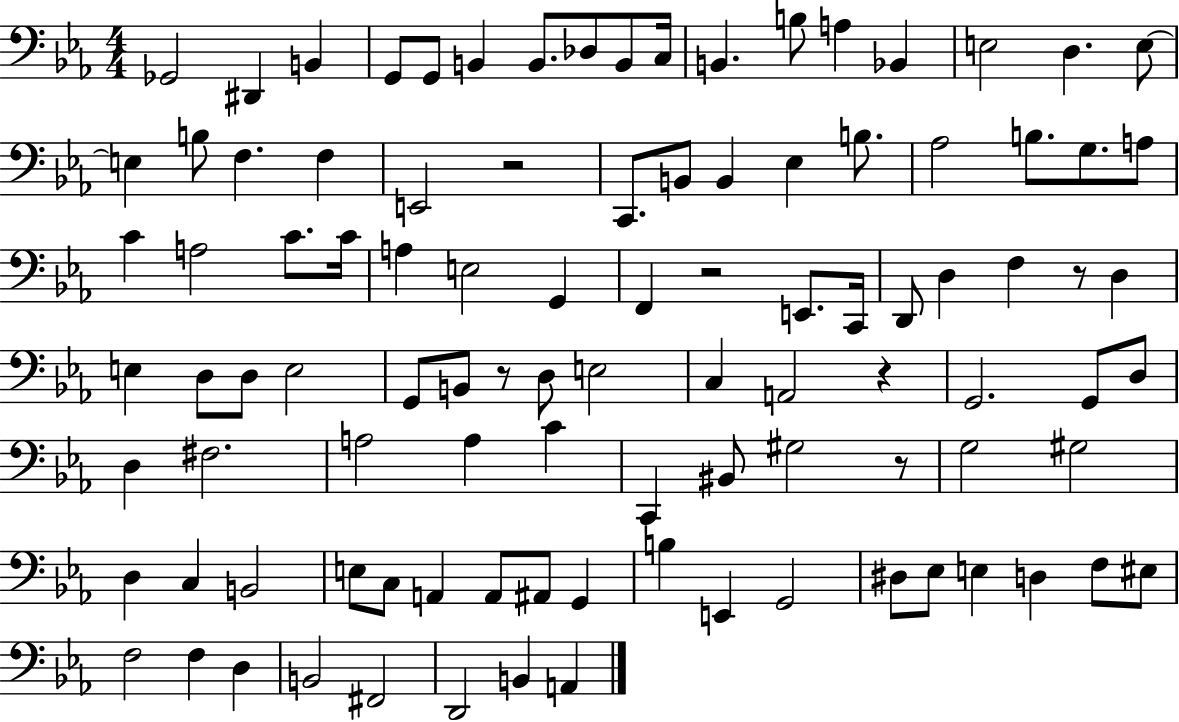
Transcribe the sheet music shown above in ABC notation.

X:1
T:
M:4/4
L:1/8
K:Eb clef=bass
_G,,4 ^D,,2 =B,,2 | G,, G,, =B,,2 =B,,3/2 _D, =B,, C,/2 | =B,,3 =B, =A,2 _B,,2 | =E,4 D,3 =E,- |
=E,2 =B, F,3 F,2 | =E,,4 z4 | C,,3/2 =B,, =B,,2 E,2 =B,3/2 | A,4 =B,3/2 G,3/2 =A, |
C2 =A,4 C3/2 C/2 | =A,2 =E,4 G,,2 | F,,2 z4 =E,,3/2 C,,/2 | D,, D,2 F,2 z D,2 |
=E,2 D, D, =E,4 | G,, =B,, z D, =E,4 | C,2 =A,,4 z2 | G,,6 G,, D, |
D,2 ^F,6 | =A,4 =A,2 C2 | C,,2 ^B,, ^G,4 z | G,4 ^G,4 |
D,2 C,2 =B,,4 | =E, C, =A,,2 =A,, ^A,, G,,2 | =B,2 =E,,2 G,,4 | ^D, E, =E,2 =D,2 F, ^E, |
F,4 F,2 D,2 | =B,,4 ^F,,4 | D,,4 =B,,2 =A,,2 |]